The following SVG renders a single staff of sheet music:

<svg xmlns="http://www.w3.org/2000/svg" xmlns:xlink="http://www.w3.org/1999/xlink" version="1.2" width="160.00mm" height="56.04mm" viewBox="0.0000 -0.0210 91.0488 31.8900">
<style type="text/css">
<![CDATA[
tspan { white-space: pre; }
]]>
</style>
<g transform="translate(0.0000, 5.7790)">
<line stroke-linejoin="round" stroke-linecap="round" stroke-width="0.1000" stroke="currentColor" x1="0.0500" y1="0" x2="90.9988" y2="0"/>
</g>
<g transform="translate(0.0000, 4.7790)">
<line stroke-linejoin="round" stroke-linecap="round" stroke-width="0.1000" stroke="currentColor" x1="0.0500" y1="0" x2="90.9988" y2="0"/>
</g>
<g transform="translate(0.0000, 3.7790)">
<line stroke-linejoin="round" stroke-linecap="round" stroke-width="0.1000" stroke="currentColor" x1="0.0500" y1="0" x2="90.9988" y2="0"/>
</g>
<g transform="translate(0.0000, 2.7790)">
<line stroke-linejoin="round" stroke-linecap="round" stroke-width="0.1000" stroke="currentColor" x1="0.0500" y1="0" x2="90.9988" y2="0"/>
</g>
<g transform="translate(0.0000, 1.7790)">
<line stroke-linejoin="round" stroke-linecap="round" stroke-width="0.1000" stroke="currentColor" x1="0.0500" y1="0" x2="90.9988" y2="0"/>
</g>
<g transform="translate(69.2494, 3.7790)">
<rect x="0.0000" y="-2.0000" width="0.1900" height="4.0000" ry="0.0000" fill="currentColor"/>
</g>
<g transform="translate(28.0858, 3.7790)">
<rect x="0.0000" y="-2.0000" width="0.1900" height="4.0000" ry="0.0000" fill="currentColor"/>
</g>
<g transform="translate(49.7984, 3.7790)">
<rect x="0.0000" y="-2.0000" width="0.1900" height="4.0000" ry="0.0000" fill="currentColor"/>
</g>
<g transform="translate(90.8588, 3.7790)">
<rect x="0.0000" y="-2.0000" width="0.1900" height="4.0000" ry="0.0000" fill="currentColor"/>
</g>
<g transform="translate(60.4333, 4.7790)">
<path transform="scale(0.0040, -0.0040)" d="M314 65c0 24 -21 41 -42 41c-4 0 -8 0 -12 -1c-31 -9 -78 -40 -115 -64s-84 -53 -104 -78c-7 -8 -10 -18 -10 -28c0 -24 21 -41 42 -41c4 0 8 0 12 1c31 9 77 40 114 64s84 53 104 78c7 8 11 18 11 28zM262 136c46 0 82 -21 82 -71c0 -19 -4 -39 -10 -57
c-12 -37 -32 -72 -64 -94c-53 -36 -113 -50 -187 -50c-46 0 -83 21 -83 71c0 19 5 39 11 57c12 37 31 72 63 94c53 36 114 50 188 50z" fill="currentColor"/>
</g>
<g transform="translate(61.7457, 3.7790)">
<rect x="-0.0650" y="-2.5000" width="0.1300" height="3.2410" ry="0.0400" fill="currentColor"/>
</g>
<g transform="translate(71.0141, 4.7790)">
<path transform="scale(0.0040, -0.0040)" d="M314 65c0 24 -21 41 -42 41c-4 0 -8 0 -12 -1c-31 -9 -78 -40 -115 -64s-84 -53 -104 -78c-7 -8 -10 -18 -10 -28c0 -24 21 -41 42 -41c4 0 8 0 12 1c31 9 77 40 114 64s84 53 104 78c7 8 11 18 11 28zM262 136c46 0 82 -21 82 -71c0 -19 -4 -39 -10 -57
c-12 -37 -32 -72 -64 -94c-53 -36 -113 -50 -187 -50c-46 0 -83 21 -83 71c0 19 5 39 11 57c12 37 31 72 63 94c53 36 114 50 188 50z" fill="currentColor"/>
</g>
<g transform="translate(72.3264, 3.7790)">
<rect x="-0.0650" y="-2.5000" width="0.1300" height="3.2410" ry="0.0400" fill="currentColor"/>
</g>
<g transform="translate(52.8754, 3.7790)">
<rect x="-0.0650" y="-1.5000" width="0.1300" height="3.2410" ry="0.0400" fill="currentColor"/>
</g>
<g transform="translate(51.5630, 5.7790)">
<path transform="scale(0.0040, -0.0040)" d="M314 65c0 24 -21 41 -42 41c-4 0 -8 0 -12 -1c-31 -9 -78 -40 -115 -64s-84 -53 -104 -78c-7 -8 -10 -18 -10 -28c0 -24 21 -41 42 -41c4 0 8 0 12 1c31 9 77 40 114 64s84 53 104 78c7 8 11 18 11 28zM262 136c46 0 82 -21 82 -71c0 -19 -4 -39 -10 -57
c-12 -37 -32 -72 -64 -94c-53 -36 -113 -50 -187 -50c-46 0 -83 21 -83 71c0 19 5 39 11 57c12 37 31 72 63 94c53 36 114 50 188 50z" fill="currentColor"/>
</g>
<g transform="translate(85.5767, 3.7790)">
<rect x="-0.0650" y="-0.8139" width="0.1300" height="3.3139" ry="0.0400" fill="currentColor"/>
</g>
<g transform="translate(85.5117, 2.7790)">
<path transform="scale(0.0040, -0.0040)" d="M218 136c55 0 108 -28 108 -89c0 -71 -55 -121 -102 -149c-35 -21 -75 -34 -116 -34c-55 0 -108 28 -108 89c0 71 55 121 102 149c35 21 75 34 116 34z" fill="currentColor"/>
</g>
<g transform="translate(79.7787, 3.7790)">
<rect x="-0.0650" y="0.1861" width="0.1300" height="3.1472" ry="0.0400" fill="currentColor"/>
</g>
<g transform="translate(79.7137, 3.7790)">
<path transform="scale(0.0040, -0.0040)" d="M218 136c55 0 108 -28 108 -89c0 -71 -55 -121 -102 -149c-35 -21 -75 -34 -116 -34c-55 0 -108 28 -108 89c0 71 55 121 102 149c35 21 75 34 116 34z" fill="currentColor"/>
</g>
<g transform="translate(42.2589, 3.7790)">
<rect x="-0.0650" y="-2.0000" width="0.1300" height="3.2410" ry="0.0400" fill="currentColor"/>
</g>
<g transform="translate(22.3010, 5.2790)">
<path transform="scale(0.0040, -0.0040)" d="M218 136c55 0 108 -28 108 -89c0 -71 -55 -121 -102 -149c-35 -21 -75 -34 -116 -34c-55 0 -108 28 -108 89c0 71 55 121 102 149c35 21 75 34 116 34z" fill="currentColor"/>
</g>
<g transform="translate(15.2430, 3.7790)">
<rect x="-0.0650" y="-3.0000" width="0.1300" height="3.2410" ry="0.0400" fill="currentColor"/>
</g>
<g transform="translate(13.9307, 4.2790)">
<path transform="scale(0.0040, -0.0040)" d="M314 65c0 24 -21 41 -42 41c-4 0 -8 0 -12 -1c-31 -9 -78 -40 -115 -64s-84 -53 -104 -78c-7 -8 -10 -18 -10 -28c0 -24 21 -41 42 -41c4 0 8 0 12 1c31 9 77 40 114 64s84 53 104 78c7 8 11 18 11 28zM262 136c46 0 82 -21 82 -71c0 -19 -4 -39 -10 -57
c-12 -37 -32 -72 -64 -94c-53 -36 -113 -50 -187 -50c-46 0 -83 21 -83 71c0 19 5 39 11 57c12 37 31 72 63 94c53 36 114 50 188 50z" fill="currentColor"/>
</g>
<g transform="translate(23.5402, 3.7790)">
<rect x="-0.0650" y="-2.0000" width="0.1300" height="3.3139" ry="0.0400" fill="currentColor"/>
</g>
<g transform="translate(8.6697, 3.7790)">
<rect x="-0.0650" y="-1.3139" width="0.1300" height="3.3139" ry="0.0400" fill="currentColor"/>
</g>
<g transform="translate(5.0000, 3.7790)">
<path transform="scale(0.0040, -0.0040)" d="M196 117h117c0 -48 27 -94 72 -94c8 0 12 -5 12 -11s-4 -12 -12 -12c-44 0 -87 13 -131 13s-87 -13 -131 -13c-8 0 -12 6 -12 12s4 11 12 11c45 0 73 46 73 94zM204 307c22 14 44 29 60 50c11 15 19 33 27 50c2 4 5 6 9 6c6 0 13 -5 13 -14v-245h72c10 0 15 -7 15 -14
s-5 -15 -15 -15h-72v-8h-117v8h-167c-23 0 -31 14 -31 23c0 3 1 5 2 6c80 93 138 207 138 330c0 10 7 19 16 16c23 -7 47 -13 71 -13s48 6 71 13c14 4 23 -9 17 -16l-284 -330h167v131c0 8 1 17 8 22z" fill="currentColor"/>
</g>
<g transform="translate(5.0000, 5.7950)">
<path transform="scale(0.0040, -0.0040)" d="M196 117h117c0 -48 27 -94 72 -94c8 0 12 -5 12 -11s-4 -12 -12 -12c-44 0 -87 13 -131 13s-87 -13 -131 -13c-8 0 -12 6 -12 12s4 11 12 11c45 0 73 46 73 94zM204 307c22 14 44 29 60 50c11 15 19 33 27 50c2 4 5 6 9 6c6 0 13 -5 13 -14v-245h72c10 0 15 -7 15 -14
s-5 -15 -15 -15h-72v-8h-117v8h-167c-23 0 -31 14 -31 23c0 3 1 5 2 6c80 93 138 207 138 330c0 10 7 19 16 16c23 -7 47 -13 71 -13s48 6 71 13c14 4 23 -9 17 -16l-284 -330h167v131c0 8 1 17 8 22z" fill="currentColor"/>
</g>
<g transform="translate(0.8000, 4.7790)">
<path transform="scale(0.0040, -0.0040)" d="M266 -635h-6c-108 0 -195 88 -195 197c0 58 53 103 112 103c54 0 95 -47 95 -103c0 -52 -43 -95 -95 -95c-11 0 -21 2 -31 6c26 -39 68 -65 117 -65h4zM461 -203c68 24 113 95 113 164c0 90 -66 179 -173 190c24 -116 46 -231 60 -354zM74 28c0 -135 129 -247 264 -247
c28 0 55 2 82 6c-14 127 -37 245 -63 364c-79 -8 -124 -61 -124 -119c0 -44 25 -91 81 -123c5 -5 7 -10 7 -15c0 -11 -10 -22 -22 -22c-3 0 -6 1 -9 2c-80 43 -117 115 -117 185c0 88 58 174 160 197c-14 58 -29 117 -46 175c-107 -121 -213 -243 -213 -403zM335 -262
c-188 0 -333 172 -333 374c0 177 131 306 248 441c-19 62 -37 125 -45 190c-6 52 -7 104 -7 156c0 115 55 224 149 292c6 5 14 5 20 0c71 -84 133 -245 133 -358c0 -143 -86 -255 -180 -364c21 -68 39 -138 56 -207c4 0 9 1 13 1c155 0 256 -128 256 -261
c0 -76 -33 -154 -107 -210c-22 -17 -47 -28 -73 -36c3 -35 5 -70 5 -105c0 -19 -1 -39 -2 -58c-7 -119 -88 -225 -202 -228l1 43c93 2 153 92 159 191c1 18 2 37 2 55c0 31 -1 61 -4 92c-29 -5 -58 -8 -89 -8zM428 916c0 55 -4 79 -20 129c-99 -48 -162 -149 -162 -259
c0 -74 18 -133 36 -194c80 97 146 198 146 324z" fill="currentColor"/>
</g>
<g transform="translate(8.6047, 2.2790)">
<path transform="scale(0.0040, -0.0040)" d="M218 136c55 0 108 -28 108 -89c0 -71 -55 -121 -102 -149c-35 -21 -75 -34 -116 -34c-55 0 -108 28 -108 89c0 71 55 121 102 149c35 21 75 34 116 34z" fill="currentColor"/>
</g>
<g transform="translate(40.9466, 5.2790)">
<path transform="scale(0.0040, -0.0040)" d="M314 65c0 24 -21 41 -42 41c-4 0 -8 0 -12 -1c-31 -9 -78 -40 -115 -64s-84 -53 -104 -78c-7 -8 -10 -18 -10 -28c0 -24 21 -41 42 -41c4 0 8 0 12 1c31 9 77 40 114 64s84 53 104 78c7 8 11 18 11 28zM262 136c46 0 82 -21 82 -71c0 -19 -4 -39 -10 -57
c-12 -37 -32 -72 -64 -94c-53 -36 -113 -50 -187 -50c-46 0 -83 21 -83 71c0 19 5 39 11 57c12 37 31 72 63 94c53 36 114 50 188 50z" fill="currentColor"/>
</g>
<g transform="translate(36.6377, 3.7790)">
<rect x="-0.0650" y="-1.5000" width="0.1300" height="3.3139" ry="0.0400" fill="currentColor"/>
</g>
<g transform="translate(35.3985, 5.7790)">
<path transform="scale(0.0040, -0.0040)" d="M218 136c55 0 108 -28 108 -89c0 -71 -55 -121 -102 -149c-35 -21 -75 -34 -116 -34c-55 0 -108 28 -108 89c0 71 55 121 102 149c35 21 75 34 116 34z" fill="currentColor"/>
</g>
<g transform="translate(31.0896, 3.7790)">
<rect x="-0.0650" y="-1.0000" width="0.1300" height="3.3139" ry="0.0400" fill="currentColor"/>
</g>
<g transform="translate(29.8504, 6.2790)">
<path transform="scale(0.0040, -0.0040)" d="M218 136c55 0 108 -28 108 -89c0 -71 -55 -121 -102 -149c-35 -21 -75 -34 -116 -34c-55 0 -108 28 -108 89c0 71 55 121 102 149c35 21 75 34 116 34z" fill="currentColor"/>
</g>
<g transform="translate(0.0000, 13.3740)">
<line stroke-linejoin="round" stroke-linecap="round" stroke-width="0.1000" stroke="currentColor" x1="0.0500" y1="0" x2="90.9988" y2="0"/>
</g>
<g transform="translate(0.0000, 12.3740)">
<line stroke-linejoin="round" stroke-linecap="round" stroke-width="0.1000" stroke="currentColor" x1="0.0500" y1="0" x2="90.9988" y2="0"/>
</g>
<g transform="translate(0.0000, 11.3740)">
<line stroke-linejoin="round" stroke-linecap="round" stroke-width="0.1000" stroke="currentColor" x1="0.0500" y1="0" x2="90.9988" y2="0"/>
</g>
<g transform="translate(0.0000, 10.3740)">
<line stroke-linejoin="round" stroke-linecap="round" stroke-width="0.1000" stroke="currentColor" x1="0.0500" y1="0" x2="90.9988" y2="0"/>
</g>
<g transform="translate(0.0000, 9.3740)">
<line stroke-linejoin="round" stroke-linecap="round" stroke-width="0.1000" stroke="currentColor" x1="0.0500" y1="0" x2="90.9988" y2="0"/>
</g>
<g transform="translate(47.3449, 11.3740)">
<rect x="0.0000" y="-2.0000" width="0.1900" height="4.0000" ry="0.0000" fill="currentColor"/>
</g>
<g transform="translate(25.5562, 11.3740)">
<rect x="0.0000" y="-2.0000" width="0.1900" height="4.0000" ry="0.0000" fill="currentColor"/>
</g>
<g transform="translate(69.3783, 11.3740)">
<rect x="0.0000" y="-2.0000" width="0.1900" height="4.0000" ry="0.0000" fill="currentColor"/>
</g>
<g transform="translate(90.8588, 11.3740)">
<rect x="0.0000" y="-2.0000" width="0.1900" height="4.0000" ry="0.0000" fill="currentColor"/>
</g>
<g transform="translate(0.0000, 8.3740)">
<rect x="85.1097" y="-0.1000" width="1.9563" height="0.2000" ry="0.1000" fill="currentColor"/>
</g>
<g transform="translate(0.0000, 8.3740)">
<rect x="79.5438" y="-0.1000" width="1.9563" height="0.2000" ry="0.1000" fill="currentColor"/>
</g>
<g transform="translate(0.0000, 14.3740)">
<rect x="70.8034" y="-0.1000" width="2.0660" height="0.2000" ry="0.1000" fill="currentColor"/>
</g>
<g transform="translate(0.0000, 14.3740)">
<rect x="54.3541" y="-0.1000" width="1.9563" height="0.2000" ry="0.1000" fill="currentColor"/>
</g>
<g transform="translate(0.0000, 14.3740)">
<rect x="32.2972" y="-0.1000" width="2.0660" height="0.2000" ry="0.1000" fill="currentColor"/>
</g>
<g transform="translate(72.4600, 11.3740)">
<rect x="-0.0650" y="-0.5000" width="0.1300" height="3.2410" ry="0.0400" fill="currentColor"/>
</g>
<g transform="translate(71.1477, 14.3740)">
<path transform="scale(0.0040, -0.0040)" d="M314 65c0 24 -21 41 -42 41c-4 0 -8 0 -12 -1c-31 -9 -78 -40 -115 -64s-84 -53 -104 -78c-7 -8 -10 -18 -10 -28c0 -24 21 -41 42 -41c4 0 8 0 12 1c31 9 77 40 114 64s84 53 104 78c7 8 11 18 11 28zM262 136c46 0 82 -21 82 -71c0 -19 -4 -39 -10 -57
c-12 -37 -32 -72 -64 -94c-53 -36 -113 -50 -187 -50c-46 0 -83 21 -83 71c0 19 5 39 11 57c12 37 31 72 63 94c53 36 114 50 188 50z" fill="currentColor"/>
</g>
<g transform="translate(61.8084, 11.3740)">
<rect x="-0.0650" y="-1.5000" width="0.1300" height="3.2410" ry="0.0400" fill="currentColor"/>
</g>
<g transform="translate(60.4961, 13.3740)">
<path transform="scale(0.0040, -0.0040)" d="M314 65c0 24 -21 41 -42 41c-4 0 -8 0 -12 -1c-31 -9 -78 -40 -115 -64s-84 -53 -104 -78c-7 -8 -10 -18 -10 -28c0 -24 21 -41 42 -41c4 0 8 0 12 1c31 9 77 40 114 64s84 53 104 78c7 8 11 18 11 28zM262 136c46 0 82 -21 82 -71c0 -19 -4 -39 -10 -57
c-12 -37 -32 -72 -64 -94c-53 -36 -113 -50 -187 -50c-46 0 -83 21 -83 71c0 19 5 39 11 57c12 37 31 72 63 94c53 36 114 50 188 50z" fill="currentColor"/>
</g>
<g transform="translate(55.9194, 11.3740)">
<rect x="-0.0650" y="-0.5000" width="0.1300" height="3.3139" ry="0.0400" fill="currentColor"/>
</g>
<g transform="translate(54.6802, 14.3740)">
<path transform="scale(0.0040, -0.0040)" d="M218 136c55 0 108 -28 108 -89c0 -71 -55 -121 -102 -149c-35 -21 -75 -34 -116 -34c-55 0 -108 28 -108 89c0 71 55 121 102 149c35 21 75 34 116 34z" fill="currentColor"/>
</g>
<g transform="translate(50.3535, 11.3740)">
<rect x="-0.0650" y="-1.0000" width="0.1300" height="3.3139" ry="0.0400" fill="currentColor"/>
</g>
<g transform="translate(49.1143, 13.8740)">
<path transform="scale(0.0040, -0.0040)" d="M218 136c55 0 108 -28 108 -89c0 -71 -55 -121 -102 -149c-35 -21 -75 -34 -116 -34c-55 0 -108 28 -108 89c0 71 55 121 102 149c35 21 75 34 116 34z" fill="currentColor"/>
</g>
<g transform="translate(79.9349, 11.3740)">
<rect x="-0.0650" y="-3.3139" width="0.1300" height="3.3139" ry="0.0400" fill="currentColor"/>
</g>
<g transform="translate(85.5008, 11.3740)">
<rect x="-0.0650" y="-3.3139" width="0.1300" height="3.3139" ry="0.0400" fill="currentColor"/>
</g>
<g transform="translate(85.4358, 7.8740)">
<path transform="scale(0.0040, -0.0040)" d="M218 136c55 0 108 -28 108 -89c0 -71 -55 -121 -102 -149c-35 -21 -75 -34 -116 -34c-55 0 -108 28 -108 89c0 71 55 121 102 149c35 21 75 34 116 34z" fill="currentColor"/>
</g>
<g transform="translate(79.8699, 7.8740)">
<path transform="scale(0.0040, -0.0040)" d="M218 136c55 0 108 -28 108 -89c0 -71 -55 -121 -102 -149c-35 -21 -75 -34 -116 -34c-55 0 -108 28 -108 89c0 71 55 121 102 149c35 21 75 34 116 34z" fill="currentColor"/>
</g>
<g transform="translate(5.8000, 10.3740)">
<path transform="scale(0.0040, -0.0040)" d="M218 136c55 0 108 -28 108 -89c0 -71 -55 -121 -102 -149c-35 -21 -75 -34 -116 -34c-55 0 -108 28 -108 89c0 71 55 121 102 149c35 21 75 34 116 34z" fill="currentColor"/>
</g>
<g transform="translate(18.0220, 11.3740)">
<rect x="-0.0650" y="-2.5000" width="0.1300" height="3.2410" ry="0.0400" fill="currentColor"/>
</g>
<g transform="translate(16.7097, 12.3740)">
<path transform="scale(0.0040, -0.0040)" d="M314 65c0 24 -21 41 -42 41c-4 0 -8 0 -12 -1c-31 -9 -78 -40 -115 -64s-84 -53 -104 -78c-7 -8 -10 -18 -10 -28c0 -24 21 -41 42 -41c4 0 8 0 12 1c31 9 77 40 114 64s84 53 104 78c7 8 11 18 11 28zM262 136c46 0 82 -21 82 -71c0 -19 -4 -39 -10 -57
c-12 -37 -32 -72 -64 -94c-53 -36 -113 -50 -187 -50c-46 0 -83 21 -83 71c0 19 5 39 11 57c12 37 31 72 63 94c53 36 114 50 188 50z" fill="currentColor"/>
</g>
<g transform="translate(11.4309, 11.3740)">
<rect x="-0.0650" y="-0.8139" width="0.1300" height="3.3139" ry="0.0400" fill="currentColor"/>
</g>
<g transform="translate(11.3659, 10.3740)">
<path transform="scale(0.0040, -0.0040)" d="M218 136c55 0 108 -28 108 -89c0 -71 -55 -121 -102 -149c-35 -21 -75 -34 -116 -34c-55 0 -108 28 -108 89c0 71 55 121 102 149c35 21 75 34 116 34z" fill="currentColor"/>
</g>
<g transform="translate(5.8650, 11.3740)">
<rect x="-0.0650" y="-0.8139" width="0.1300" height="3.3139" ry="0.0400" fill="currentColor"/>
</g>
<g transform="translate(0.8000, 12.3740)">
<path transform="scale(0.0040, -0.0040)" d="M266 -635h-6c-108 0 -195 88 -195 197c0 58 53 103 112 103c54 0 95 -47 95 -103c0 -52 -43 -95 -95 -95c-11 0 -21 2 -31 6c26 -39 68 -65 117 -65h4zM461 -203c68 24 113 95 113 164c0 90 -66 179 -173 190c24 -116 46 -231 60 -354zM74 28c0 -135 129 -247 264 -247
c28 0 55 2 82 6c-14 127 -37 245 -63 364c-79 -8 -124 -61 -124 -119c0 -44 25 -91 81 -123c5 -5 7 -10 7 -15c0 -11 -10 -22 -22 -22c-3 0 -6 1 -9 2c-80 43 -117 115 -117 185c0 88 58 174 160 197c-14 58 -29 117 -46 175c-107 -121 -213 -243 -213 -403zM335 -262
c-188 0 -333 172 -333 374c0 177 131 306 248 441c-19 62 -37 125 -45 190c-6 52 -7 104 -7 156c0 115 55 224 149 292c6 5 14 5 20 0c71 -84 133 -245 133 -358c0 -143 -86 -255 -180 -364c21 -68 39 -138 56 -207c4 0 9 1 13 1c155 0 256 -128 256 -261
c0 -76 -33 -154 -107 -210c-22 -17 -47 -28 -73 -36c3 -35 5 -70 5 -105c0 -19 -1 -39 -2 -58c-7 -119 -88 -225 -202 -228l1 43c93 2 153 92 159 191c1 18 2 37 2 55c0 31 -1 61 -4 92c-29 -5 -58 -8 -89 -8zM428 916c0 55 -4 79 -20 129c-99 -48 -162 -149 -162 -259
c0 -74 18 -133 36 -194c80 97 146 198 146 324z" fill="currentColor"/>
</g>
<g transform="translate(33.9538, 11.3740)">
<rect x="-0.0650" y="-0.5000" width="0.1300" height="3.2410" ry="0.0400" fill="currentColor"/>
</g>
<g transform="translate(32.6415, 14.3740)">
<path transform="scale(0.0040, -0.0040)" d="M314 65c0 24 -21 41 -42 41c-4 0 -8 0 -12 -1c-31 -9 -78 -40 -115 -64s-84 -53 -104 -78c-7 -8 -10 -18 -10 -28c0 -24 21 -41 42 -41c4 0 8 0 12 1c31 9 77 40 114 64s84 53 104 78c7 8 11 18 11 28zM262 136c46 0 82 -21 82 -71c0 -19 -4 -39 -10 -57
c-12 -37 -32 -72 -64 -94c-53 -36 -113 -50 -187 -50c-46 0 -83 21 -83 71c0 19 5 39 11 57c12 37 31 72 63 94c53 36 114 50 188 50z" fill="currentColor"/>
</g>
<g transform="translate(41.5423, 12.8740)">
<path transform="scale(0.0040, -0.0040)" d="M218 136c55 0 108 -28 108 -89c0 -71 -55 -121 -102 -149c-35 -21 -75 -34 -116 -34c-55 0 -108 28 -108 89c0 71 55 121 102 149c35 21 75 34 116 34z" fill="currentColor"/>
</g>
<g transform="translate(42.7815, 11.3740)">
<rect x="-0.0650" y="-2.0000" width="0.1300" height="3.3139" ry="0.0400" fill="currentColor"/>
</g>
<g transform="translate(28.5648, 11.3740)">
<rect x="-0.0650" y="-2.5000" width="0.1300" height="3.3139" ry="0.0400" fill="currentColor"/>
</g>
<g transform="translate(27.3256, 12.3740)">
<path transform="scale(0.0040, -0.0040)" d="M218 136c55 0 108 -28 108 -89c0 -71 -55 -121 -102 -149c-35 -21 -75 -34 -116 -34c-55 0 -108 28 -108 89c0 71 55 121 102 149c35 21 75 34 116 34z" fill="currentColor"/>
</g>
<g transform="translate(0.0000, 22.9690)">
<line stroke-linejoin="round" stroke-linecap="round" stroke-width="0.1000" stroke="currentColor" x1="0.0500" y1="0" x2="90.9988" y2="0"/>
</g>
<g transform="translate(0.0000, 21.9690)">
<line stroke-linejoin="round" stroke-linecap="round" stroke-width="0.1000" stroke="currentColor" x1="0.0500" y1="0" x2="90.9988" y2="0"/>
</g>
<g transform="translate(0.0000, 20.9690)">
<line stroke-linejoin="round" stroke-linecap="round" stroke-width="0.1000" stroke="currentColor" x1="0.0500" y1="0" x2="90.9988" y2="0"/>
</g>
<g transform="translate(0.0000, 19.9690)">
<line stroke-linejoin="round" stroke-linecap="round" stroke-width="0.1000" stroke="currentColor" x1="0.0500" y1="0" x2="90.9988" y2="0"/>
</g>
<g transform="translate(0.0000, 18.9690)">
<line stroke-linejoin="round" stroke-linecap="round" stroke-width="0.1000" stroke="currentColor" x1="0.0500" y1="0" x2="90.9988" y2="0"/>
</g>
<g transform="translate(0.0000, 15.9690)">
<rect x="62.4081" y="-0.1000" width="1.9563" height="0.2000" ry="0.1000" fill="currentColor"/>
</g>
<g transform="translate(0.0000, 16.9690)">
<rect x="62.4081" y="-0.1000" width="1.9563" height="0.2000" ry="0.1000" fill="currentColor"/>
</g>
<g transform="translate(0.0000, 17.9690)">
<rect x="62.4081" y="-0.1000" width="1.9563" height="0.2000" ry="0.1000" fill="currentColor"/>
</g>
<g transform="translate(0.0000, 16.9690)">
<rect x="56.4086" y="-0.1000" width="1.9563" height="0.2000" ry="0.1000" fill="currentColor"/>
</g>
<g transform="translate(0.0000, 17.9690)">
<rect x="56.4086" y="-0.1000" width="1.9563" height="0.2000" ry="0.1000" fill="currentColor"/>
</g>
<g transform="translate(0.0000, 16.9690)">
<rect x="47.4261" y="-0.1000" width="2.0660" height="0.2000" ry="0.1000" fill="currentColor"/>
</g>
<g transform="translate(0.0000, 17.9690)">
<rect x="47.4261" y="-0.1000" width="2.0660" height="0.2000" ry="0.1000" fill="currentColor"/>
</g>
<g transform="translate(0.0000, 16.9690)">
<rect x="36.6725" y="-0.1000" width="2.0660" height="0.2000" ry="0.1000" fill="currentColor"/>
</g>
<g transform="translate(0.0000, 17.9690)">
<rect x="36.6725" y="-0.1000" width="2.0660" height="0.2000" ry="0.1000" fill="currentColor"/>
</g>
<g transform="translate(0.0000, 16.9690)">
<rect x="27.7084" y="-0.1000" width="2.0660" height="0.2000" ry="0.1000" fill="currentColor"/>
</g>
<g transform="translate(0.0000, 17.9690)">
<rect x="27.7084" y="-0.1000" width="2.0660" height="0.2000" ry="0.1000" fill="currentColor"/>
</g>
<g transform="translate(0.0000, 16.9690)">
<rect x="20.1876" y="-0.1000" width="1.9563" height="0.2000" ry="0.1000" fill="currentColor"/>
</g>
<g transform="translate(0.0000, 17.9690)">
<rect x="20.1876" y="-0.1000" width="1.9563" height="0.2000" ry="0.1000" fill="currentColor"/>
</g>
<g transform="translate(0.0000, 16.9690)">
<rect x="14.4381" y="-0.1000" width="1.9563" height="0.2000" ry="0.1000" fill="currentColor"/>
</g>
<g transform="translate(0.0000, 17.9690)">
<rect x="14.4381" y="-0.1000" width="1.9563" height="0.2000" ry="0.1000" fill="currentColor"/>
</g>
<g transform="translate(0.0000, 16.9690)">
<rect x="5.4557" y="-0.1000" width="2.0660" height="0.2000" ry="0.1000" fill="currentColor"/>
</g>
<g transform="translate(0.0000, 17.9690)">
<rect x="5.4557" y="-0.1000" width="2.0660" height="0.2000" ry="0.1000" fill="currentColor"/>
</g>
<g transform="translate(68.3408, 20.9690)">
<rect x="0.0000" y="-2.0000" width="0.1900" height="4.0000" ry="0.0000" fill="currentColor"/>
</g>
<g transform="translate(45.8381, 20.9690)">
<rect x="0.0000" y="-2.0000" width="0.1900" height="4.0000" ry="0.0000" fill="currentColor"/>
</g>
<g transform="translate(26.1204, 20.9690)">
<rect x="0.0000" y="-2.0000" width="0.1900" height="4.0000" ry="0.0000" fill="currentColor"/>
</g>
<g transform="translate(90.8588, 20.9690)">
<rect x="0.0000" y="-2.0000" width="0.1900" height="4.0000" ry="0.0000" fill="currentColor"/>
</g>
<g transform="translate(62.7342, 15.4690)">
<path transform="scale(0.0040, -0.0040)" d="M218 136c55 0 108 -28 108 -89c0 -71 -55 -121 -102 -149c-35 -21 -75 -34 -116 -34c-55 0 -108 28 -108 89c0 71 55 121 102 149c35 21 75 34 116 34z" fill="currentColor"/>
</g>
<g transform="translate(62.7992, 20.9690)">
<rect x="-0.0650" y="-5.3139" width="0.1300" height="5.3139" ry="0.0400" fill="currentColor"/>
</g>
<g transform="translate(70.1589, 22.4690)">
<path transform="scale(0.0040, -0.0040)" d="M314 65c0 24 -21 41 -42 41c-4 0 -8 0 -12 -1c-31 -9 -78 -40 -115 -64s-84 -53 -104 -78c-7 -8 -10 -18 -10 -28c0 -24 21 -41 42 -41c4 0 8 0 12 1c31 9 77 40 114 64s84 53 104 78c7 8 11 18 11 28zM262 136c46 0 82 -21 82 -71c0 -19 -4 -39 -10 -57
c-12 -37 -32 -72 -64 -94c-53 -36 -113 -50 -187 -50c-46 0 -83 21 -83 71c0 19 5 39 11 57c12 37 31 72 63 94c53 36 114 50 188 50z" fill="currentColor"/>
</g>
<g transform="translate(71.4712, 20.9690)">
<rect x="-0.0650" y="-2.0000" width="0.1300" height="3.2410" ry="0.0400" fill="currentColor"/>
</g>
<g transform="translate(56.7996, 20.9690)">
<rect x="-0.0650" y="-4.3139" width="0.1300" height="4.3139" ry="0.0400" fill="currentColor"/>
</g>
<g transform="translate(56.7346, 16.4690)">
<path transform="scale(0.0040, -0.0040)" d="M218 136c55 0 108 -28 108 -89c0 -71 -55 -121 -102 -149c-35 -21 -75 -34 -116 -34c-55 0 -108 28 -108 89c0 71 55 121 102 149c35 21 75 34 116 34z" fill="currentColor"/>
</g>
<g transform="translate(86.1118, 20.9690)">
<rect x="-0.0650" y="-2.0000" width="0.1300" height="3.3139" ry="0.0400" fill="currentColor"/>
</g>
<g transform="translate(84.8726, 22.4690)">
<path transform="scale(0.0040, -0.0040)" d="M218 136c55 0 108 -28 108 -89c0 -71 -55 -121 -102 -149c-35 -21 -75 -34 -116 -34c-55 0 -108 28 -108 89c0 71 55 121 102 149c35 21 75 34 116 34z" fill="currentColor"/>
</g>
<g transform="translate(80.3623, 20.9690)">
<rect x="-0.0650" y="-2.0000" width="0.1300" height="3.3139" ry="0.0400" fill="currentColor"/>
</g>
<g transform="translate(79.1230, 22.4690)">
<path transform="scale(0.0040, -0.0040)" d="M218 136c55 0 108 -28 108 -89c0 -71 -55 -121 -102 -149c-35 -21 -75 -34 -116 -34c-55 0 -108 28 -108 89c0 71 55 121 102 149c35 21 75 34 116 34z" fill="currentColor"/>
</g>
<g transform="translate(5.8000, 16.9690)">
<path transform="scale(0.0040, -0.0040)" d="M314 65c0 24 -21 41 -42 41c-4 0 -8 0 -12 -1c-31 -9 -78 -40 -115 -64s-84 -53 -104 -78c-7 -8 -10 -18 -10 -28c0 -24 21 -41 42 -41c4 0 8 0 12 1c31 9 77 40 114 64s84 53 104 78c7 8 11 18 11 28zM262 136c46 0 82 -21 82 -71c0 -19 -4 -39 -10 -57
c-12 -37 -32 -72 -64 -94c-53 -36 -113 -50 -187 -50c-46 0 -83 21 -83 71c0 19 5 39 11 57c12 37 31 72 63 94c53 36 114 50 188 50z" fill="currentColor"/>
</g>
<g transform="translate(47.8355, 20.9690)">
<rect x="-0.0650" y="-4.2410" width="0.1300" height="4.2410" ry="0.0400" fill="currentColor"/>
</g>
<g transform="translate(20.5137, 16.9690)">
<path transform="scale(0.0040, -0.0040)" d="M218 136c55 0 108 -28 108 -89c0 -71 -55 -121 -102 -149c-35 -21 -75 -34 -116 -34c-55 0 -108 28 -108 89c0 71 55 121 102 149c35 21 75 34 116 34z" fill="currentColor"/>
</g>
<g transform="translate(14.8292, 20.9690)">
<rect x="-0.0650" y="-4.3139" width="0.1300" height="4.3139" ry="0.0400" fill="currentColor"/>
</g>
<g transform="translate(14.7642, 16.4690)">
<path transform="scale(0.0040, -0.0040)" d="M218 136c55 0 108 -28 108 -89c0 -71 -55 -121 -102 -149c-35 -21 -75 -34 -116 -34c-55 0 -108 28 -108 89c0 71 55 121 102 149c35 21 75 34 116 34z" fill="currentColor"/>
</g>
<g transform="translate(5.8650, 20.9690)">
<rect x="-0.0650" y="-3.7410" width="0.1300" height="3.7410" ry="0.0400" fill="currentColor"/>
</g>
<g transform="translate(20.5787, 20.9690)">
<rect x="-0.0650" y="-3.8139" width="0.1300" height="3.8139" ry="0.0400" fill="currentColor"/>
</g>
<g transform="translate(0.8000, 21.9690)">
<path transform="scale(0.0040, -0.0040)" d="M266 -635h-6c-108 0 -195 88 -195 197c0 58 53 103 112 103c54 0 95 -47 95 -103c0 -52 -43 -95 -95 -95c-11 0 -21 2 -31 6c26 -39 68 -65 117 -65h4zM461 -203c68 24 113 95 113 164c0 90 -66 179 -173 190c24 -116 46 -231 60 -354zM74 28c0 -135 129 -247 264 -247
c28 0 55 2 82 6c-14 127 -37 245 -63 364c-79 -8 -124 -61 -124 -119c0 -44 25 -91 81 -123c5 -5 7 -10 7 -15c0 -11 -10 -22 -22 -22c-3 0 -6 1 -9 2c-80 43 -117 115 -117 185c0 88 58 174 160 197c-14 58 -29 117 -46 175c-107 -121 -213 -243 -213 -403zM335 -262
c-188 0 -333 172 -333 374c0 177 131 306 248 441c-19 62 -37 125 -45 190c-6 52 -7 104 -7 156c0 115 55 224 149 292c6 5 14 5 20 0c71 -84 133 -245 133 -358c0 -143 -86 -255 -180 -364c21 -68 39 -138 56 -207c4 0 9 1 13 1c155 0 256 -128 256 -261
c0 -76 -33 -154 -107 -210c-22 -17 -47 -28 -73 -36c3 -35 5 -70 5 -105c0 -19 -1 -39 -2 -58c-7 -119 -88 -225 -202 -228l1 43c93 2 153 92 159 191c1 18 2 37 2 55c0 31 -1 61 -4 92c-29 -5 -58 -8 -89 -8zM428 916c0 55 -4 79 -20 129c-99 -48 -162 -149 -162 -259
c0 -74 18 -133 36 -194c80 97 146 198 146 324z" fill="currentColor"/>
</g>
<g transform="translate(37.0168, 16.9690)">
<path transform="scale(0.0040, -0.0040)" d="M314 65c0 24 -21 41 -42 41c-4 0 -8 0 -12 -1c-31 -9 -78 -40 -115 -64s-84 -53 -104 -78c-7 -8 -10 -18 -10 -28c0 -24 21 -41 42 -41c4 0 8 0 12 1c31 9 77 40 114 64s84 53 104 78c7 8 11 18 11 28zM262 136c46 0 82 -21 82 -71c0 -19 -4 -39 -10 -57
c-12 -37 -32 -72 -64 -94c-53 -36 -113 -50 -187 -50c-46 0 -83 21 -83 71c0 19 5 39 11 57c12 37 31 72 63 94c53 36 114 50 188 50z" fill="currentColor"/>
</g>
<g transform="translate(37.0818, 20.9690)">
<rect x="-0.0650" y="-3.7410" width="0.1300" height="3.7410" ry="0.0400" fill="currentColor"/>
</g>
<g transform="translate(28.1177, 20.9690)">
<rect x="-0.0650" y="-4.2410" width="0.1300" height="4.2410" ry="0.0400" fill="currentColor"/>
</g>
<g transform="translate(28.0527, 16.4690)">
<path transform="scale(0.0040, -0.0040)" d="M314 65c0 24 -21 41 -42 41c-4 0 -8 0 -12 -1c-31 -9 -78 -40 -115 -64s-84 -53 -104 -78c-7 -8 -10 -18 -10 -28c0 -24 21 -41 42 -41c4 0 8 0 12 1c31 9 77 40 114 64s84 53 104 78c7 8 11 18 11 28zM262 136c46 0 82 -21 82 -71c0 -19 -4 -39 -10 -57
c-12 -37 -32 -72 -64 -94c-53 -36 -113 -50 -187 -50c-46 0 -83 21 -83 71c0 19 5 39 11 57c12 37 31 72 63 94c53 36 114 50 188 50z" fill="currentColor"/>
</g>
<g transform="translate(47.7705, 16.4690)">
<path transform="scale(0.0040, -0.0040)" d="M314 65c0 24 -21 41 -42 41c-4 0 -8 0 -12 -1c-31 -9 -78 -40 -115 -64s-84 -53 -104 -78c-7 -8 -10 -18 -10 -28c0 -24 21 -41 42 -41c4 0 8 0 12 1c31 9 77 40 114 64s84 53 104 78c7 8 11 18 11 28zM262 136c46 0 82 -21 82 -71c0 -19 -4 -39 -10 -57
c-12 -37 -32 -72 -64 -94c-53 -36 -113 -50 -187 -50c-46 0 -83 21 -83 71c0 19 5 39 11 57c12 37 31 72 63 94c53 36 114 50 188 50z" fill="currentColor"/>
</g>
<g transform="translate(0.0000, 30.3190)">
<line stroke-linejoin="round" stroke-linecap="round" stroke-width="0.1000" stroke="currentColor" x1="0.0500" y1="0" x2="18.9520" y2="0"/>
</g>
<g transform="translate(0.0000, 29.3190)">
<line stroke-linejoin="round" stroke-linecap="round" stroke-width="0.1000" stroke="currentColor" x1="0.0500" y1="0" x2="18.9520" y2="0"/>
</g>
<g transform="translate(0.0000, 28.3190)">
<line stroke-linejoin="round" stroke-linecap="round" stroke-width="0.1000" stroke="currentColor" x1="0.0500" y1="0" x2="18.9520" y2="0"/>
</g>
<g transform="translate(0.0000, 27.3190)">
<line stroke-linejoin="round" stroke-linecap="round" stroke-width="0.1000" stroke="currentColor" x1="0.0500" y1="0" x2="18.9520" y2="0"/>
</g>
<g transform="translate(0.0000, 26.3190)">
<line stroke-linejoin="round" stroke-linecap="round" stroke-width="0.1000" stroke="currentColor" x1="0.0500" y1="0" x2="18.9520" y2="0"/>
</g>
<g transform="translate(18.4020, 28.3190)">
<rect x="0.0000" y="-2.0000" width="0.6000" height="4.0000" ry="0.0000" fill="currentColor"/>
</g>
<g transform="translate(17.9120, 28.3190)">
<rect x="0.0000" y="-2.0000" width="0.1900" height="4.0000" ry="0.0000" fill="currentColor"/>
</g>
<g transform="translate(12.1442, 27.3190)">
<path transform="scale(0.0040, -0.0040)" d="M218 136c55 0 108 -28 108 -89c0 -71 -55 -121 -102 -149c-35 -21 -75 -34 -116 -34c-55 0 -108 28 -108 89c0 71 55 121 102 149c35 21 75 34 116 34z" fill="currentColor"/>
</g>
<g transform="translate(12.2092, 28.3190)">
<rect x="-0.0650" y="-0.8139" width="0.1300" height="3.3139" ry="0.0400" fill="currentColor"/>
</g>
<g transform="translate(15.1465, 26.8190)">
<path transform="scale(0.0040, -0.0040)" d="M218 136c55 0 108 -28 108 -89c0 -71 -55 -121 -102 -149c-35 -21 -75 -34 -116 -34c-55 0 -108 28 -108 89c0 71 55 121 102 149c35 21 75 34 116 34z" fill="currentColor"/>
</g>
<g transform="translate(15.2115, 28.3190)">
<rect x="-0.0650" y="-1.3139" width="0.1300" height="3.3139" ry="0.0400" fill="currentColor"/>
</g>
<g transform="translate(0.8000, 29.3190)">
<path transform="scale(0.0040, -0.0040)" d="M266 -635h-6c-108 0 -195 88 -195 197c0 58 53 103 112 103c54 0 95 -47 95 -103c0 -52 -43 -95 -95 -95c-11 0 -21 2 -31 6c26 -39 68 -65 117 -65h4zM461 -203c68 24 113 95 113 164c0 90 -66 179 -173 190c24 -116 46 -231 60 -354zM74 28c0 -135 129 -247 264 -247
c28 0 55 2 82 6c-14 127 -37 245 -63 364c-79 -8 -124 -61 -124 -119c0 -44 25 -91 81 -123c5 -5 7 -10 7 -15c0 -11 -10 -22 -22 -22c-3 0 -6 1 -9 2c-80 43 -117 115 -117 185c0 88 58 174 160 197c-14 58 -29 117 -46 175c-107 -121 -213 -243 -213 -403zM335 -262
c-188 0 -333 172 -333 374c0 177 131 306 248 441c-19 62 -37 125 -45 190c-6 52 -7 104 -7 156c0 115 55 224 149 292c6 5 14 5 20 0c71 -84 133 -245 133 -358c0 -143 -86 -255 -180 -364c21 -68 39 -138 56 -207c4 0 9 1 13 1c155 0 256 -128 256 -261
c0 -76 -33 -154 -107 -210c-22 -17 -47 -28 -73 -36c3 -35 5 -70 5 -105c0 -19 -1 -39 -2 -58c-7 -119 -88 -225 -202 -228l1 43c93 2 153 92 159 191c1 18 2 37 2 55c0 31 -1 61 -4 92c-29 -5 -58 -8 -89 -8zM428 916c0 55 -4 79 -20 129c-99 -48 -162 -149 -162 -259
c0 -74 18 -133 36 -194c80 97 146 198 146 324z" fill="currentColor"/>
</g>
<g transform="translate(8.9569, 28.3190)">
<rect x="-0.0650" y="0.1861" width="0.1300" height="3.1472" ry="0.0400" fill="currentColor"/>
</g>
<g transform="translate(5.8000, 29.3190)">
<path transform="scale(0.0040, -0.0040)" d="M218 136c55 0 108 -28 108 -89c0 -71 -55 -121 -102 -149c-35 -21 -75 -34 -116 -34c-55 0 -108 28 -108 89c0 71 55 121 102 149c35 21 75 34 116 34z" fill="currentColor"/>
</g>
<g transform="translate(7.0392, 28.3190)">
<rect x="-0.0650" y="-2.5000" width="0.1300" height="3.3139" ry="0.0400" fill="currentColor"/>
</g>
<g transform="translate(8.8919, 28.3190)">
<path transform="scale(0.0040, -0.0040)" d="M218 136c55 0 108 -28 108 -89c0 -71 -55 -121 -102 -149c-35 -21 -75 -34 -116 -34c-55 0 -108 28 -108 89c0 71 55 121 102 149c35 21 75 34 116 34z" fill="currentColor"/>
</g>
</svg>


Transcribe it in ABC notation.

X:1
T:
M:4/4
L:1/8
K:C
e2 A4 F2 | D2 E2 F4 | E4 G4 | G4 B2 d2 |
d2 d2 G4 | G2 C4 F2 | D2 C2 E4 | C4 b2 b2 |
c'4 d'2 c'2 | d'4 c'4 | d'4 d'2 f'2 | F4 F2 F2 |
G2 B2 d2 e2 |]